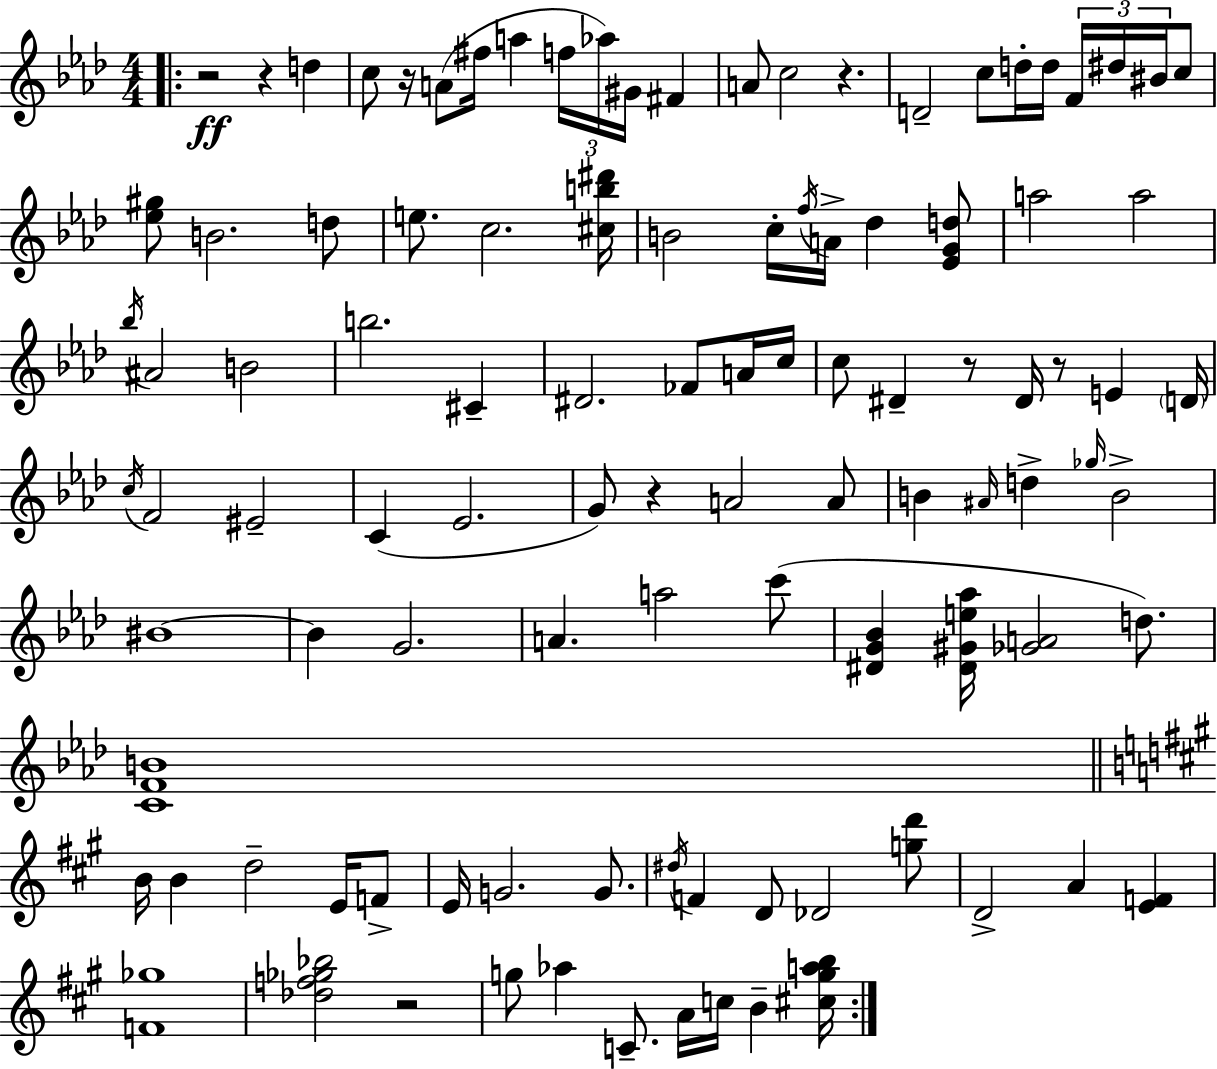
{
  \clef treble
  \numericTimeSignature
  \time 4/4
  \key f \minor
  \repeat volta 2 { \bar ".|:" r2\ff r4 d''4 | c''8 r16 a'8( fis''16 a''4 \tuplet 3/2 { f''16 aes''16) gis'16 } fis'4 | a'8 c''2 r4. | d'2-- c''8 d''16-. d''16 \tuplet 3/2 { f'16 dis''16 bis'16 } c''8 | \break <ees'' gis''>8 b'2. d''8 | e''8. c''2. <cis'' b'' dis'''>16 | b'2 c''16-. \acciaccatura { f''16 } a'16-> des''4 <ees' g' d''>8 | a''2 a''2 | \break \acciaccatura { bes''16 } ais'2 b'2 | b''2. cis'4-- | dis'2. fes'8 a'16 c''16 | c''8 dis'4-- r8 dis'16 r8 e'4 \parenthesize d'16 | \break \acciaccatura { c''16 } f'2 eis'2-- | c'4( ees'2. | g'8) r4 a'2 a'8 | b'4 \grace { ais'16 } d''4-> \grace { ges''16 } b'2-> | \break bis'1~ | bis'4 g'2. | a'4. a''2 c'''8( | <dis' g' bes'>4 <dis' gis' e'' aes''>16 <ges' a'>2 d''8.) | \break <c' f' b'>1 | \bar "||" \break \key a \major b'16 b'4 d''2-- e'16 f'8-> | e'16 g'2. g'8. | \acciaccatura { dis''16 } f'4 d'8 des'2 <g'' d'''>8 | d'2-> a'4 <e' f'>4 | \break <f' ges''>1 | <des'' f'' ges'' bes''>2 r2 | g''8 aes''4 c'8.-- a'16 c''16 b'4-- <cis'' g'' a'' b''>16 | }
}